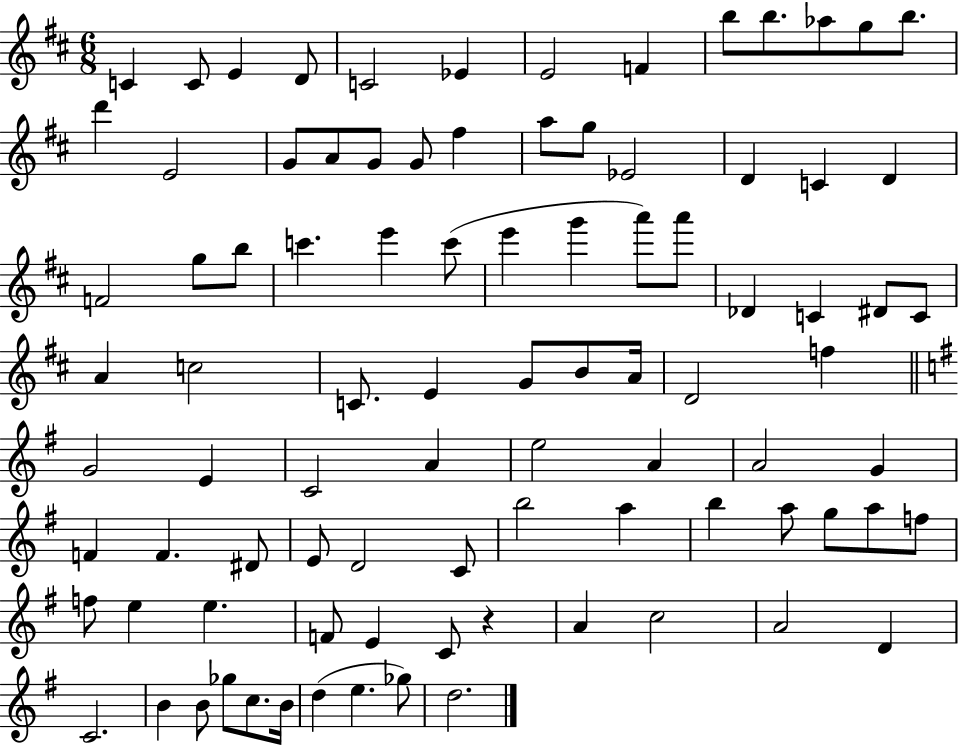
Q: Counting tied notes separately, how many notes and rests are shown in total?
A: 91